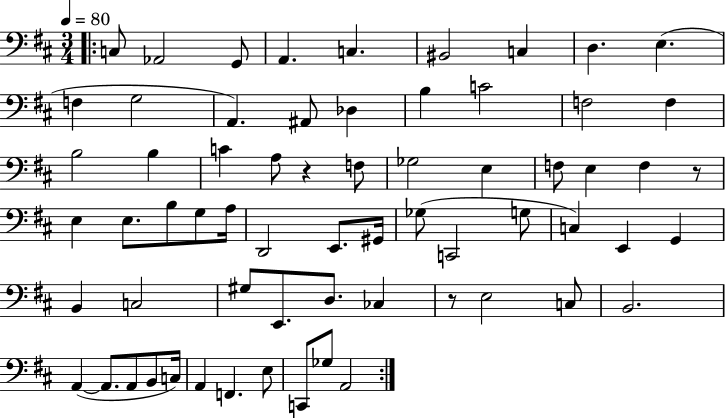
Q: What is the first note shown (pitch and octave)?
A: C3